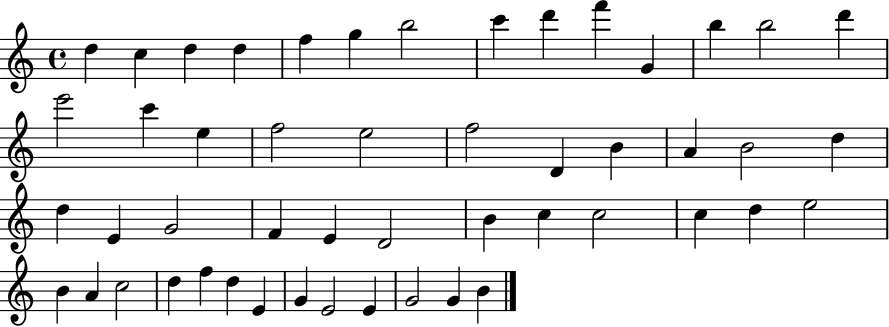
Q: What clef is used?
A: treble